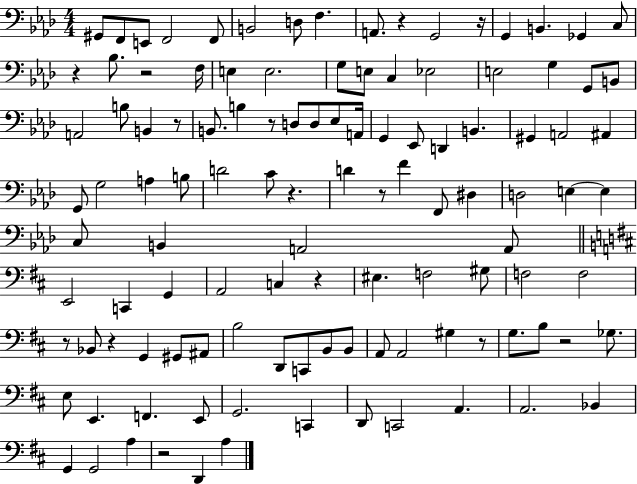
X:1
T:
M:4/4
L:1/8
K:Ab clef=bass
^G,, F,, =E,, F,,4 F,, | =B,,4 =D, F,3 | =A,,3/2 z2 G,,4 z/2 | G,,2 =B,,3 _G,,2 C, |
z2 B,3/2 z4 F,/2 | =E,2 =E,6 | G, =E, C,2 _E,4 | =E,4 G,2 G,, =B,, |
=A,,4 =B, =B,,2 z | =B,,3/2 =B,2 z =D, =D, E, =A,,/2 | G,,2 E,, =D,,2 =B,,3 | ^G,,2 =A,,4 ^A,,2 |
G,, G,4 =A,2 =B, | =D4 C z3 | =D2 z F2 F,, ^D,2 | =D,4 =E,2- =E,2 |
C, =B,,2 =A,,4 =A,, ||
K:D clef=bass
E,,4 =C,,2 G,,2 | A,,4 =C,2 z2 | ^E,3 =F,4 ^G, | =F,4 =F,4 |
z _B,, z2 G,,2 ^G,, ^A,, | B,4 D,, =C,, B,, B,, | A,, A,,4 ^G,2 z | G,3/2 B, z4 _G,3/2 |
E, E,,3 =F,,3 E,, | G,,6 =C,,2 | D,, =C,,4 A,,3 | A,,6 _B,,2 |
G,,2 G,,4 A,2 | z4 D,,2 A,2 |]